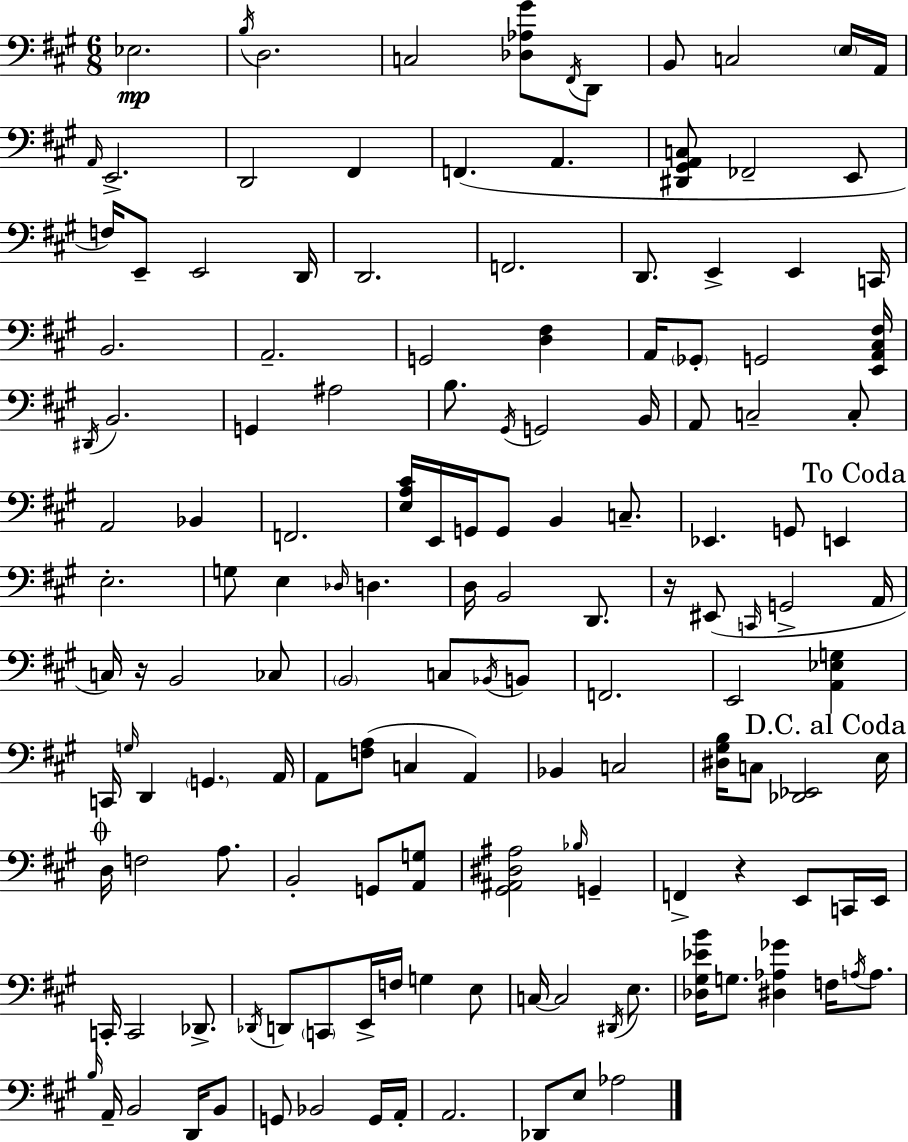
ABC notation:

X:1
T:
M:6/8
L:1/8
K:A clef=bass
!mp!_E,6 | {/B,/2} D,6 | =C,4 [_D,_A,G] {/F,,/2} =D,, | B,, =C,4 E,/2 A,,/2 |
{A,,/2} !accent!E,,6 | D,,4 F,,2 | (=F,,3 A,,3 | [^D,,G,,A,,=C,] !tenuto!_F,,4 E,, |
=F,/2) !tenuto!E,, E,,4 D,,/2 | D,,6 | =F,,6 | D,,3/2 !accent!E,,2 E,,2 =C,,/2 |
B,,6 | !tenuto!A,,6 | =G,,4 [D,F,]2 | A,,/2 ._G,, =G,,4 [E,,A,,C,F,]/2 |
{/^D,,/2} B,,6 | =G,,2 ^A,4 | B,3/2 {/G,,/2} =G,,4 B,,/2 | A,, !tenuto!=C,4 .=C, |
A,,4 _B,,2 | =F,,6 | [E,A,C]/2 E,,/2 =G,,/2 =G,, B,,2 !tenuto!=C,3/2 | _E,,3 =G,, =E,,2 "^To Coda"|
.E,6 | =G, E,2 {_D,/2} =D,3 | D,/2 B,,4 D,,3/2 | z/2 (^E,, {=C,,/2} !accent!=G,,4 A,,/2 |
=C,/2) z/2 B,,4 _C, | B,,4 =C, {/_B,,/2} =B,, | =F,,6 | E,,4 [A,,_E,=G,]2 |
=C,,/2 {=G,/2} D,,2 =G,,3 A,,/2 | A,, ([=F,A,] =C,2 A,,2) | _B,,2 =C,4 | [^D,G,B,]/2 =C, [_D,,_E,,]4 =E,/2 "^D.C. al Coda"|
!coda!D,/2 =F,4 A,3/2 | .B,,4 =G,, [A,,=G,] | [G,,^A,,^D,^A,]4 {_B,/2} !tenuto!=G,,2 | !accent!=F,,2 z2 E,, =C,,/2 E,,/2 |
.=C,,/2 =C,,4 !accent!_D,,3/2 | {/_D,,/2} =D,, =C,, !accent!E,,/2 =F,/2 =G,2 E, | =C,/2- =C,4 {/^D,,/2} E,3/2 | [_D,G,_EB]/2 =G,3/2 [^D,_A,_G]2 =F,/2 {/=A,/2} =A,3/2 |
{B,/2} !tenuto!A,,/2 B,,4 D,,/2 B,, | =G,, _B,,4 =G,,/2 .A,,/2 | A,,6 | _D,, E, _A,4 |]